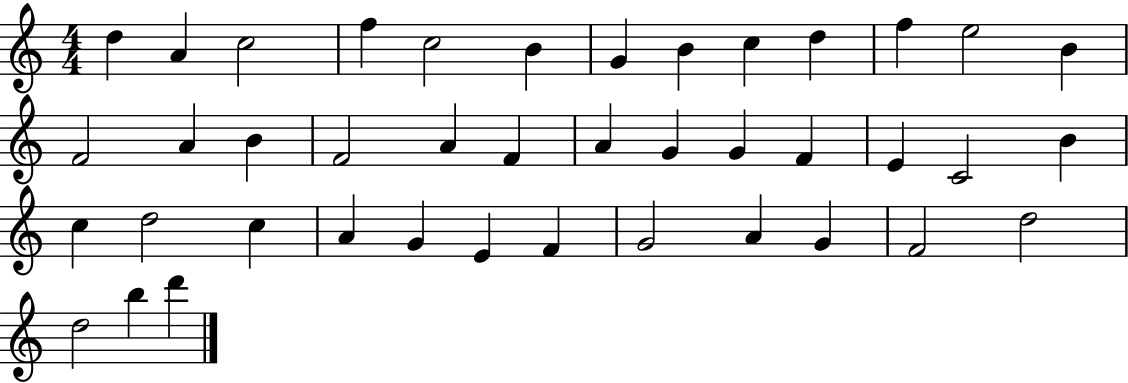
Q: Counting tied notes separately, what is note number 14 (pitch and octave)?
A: F4